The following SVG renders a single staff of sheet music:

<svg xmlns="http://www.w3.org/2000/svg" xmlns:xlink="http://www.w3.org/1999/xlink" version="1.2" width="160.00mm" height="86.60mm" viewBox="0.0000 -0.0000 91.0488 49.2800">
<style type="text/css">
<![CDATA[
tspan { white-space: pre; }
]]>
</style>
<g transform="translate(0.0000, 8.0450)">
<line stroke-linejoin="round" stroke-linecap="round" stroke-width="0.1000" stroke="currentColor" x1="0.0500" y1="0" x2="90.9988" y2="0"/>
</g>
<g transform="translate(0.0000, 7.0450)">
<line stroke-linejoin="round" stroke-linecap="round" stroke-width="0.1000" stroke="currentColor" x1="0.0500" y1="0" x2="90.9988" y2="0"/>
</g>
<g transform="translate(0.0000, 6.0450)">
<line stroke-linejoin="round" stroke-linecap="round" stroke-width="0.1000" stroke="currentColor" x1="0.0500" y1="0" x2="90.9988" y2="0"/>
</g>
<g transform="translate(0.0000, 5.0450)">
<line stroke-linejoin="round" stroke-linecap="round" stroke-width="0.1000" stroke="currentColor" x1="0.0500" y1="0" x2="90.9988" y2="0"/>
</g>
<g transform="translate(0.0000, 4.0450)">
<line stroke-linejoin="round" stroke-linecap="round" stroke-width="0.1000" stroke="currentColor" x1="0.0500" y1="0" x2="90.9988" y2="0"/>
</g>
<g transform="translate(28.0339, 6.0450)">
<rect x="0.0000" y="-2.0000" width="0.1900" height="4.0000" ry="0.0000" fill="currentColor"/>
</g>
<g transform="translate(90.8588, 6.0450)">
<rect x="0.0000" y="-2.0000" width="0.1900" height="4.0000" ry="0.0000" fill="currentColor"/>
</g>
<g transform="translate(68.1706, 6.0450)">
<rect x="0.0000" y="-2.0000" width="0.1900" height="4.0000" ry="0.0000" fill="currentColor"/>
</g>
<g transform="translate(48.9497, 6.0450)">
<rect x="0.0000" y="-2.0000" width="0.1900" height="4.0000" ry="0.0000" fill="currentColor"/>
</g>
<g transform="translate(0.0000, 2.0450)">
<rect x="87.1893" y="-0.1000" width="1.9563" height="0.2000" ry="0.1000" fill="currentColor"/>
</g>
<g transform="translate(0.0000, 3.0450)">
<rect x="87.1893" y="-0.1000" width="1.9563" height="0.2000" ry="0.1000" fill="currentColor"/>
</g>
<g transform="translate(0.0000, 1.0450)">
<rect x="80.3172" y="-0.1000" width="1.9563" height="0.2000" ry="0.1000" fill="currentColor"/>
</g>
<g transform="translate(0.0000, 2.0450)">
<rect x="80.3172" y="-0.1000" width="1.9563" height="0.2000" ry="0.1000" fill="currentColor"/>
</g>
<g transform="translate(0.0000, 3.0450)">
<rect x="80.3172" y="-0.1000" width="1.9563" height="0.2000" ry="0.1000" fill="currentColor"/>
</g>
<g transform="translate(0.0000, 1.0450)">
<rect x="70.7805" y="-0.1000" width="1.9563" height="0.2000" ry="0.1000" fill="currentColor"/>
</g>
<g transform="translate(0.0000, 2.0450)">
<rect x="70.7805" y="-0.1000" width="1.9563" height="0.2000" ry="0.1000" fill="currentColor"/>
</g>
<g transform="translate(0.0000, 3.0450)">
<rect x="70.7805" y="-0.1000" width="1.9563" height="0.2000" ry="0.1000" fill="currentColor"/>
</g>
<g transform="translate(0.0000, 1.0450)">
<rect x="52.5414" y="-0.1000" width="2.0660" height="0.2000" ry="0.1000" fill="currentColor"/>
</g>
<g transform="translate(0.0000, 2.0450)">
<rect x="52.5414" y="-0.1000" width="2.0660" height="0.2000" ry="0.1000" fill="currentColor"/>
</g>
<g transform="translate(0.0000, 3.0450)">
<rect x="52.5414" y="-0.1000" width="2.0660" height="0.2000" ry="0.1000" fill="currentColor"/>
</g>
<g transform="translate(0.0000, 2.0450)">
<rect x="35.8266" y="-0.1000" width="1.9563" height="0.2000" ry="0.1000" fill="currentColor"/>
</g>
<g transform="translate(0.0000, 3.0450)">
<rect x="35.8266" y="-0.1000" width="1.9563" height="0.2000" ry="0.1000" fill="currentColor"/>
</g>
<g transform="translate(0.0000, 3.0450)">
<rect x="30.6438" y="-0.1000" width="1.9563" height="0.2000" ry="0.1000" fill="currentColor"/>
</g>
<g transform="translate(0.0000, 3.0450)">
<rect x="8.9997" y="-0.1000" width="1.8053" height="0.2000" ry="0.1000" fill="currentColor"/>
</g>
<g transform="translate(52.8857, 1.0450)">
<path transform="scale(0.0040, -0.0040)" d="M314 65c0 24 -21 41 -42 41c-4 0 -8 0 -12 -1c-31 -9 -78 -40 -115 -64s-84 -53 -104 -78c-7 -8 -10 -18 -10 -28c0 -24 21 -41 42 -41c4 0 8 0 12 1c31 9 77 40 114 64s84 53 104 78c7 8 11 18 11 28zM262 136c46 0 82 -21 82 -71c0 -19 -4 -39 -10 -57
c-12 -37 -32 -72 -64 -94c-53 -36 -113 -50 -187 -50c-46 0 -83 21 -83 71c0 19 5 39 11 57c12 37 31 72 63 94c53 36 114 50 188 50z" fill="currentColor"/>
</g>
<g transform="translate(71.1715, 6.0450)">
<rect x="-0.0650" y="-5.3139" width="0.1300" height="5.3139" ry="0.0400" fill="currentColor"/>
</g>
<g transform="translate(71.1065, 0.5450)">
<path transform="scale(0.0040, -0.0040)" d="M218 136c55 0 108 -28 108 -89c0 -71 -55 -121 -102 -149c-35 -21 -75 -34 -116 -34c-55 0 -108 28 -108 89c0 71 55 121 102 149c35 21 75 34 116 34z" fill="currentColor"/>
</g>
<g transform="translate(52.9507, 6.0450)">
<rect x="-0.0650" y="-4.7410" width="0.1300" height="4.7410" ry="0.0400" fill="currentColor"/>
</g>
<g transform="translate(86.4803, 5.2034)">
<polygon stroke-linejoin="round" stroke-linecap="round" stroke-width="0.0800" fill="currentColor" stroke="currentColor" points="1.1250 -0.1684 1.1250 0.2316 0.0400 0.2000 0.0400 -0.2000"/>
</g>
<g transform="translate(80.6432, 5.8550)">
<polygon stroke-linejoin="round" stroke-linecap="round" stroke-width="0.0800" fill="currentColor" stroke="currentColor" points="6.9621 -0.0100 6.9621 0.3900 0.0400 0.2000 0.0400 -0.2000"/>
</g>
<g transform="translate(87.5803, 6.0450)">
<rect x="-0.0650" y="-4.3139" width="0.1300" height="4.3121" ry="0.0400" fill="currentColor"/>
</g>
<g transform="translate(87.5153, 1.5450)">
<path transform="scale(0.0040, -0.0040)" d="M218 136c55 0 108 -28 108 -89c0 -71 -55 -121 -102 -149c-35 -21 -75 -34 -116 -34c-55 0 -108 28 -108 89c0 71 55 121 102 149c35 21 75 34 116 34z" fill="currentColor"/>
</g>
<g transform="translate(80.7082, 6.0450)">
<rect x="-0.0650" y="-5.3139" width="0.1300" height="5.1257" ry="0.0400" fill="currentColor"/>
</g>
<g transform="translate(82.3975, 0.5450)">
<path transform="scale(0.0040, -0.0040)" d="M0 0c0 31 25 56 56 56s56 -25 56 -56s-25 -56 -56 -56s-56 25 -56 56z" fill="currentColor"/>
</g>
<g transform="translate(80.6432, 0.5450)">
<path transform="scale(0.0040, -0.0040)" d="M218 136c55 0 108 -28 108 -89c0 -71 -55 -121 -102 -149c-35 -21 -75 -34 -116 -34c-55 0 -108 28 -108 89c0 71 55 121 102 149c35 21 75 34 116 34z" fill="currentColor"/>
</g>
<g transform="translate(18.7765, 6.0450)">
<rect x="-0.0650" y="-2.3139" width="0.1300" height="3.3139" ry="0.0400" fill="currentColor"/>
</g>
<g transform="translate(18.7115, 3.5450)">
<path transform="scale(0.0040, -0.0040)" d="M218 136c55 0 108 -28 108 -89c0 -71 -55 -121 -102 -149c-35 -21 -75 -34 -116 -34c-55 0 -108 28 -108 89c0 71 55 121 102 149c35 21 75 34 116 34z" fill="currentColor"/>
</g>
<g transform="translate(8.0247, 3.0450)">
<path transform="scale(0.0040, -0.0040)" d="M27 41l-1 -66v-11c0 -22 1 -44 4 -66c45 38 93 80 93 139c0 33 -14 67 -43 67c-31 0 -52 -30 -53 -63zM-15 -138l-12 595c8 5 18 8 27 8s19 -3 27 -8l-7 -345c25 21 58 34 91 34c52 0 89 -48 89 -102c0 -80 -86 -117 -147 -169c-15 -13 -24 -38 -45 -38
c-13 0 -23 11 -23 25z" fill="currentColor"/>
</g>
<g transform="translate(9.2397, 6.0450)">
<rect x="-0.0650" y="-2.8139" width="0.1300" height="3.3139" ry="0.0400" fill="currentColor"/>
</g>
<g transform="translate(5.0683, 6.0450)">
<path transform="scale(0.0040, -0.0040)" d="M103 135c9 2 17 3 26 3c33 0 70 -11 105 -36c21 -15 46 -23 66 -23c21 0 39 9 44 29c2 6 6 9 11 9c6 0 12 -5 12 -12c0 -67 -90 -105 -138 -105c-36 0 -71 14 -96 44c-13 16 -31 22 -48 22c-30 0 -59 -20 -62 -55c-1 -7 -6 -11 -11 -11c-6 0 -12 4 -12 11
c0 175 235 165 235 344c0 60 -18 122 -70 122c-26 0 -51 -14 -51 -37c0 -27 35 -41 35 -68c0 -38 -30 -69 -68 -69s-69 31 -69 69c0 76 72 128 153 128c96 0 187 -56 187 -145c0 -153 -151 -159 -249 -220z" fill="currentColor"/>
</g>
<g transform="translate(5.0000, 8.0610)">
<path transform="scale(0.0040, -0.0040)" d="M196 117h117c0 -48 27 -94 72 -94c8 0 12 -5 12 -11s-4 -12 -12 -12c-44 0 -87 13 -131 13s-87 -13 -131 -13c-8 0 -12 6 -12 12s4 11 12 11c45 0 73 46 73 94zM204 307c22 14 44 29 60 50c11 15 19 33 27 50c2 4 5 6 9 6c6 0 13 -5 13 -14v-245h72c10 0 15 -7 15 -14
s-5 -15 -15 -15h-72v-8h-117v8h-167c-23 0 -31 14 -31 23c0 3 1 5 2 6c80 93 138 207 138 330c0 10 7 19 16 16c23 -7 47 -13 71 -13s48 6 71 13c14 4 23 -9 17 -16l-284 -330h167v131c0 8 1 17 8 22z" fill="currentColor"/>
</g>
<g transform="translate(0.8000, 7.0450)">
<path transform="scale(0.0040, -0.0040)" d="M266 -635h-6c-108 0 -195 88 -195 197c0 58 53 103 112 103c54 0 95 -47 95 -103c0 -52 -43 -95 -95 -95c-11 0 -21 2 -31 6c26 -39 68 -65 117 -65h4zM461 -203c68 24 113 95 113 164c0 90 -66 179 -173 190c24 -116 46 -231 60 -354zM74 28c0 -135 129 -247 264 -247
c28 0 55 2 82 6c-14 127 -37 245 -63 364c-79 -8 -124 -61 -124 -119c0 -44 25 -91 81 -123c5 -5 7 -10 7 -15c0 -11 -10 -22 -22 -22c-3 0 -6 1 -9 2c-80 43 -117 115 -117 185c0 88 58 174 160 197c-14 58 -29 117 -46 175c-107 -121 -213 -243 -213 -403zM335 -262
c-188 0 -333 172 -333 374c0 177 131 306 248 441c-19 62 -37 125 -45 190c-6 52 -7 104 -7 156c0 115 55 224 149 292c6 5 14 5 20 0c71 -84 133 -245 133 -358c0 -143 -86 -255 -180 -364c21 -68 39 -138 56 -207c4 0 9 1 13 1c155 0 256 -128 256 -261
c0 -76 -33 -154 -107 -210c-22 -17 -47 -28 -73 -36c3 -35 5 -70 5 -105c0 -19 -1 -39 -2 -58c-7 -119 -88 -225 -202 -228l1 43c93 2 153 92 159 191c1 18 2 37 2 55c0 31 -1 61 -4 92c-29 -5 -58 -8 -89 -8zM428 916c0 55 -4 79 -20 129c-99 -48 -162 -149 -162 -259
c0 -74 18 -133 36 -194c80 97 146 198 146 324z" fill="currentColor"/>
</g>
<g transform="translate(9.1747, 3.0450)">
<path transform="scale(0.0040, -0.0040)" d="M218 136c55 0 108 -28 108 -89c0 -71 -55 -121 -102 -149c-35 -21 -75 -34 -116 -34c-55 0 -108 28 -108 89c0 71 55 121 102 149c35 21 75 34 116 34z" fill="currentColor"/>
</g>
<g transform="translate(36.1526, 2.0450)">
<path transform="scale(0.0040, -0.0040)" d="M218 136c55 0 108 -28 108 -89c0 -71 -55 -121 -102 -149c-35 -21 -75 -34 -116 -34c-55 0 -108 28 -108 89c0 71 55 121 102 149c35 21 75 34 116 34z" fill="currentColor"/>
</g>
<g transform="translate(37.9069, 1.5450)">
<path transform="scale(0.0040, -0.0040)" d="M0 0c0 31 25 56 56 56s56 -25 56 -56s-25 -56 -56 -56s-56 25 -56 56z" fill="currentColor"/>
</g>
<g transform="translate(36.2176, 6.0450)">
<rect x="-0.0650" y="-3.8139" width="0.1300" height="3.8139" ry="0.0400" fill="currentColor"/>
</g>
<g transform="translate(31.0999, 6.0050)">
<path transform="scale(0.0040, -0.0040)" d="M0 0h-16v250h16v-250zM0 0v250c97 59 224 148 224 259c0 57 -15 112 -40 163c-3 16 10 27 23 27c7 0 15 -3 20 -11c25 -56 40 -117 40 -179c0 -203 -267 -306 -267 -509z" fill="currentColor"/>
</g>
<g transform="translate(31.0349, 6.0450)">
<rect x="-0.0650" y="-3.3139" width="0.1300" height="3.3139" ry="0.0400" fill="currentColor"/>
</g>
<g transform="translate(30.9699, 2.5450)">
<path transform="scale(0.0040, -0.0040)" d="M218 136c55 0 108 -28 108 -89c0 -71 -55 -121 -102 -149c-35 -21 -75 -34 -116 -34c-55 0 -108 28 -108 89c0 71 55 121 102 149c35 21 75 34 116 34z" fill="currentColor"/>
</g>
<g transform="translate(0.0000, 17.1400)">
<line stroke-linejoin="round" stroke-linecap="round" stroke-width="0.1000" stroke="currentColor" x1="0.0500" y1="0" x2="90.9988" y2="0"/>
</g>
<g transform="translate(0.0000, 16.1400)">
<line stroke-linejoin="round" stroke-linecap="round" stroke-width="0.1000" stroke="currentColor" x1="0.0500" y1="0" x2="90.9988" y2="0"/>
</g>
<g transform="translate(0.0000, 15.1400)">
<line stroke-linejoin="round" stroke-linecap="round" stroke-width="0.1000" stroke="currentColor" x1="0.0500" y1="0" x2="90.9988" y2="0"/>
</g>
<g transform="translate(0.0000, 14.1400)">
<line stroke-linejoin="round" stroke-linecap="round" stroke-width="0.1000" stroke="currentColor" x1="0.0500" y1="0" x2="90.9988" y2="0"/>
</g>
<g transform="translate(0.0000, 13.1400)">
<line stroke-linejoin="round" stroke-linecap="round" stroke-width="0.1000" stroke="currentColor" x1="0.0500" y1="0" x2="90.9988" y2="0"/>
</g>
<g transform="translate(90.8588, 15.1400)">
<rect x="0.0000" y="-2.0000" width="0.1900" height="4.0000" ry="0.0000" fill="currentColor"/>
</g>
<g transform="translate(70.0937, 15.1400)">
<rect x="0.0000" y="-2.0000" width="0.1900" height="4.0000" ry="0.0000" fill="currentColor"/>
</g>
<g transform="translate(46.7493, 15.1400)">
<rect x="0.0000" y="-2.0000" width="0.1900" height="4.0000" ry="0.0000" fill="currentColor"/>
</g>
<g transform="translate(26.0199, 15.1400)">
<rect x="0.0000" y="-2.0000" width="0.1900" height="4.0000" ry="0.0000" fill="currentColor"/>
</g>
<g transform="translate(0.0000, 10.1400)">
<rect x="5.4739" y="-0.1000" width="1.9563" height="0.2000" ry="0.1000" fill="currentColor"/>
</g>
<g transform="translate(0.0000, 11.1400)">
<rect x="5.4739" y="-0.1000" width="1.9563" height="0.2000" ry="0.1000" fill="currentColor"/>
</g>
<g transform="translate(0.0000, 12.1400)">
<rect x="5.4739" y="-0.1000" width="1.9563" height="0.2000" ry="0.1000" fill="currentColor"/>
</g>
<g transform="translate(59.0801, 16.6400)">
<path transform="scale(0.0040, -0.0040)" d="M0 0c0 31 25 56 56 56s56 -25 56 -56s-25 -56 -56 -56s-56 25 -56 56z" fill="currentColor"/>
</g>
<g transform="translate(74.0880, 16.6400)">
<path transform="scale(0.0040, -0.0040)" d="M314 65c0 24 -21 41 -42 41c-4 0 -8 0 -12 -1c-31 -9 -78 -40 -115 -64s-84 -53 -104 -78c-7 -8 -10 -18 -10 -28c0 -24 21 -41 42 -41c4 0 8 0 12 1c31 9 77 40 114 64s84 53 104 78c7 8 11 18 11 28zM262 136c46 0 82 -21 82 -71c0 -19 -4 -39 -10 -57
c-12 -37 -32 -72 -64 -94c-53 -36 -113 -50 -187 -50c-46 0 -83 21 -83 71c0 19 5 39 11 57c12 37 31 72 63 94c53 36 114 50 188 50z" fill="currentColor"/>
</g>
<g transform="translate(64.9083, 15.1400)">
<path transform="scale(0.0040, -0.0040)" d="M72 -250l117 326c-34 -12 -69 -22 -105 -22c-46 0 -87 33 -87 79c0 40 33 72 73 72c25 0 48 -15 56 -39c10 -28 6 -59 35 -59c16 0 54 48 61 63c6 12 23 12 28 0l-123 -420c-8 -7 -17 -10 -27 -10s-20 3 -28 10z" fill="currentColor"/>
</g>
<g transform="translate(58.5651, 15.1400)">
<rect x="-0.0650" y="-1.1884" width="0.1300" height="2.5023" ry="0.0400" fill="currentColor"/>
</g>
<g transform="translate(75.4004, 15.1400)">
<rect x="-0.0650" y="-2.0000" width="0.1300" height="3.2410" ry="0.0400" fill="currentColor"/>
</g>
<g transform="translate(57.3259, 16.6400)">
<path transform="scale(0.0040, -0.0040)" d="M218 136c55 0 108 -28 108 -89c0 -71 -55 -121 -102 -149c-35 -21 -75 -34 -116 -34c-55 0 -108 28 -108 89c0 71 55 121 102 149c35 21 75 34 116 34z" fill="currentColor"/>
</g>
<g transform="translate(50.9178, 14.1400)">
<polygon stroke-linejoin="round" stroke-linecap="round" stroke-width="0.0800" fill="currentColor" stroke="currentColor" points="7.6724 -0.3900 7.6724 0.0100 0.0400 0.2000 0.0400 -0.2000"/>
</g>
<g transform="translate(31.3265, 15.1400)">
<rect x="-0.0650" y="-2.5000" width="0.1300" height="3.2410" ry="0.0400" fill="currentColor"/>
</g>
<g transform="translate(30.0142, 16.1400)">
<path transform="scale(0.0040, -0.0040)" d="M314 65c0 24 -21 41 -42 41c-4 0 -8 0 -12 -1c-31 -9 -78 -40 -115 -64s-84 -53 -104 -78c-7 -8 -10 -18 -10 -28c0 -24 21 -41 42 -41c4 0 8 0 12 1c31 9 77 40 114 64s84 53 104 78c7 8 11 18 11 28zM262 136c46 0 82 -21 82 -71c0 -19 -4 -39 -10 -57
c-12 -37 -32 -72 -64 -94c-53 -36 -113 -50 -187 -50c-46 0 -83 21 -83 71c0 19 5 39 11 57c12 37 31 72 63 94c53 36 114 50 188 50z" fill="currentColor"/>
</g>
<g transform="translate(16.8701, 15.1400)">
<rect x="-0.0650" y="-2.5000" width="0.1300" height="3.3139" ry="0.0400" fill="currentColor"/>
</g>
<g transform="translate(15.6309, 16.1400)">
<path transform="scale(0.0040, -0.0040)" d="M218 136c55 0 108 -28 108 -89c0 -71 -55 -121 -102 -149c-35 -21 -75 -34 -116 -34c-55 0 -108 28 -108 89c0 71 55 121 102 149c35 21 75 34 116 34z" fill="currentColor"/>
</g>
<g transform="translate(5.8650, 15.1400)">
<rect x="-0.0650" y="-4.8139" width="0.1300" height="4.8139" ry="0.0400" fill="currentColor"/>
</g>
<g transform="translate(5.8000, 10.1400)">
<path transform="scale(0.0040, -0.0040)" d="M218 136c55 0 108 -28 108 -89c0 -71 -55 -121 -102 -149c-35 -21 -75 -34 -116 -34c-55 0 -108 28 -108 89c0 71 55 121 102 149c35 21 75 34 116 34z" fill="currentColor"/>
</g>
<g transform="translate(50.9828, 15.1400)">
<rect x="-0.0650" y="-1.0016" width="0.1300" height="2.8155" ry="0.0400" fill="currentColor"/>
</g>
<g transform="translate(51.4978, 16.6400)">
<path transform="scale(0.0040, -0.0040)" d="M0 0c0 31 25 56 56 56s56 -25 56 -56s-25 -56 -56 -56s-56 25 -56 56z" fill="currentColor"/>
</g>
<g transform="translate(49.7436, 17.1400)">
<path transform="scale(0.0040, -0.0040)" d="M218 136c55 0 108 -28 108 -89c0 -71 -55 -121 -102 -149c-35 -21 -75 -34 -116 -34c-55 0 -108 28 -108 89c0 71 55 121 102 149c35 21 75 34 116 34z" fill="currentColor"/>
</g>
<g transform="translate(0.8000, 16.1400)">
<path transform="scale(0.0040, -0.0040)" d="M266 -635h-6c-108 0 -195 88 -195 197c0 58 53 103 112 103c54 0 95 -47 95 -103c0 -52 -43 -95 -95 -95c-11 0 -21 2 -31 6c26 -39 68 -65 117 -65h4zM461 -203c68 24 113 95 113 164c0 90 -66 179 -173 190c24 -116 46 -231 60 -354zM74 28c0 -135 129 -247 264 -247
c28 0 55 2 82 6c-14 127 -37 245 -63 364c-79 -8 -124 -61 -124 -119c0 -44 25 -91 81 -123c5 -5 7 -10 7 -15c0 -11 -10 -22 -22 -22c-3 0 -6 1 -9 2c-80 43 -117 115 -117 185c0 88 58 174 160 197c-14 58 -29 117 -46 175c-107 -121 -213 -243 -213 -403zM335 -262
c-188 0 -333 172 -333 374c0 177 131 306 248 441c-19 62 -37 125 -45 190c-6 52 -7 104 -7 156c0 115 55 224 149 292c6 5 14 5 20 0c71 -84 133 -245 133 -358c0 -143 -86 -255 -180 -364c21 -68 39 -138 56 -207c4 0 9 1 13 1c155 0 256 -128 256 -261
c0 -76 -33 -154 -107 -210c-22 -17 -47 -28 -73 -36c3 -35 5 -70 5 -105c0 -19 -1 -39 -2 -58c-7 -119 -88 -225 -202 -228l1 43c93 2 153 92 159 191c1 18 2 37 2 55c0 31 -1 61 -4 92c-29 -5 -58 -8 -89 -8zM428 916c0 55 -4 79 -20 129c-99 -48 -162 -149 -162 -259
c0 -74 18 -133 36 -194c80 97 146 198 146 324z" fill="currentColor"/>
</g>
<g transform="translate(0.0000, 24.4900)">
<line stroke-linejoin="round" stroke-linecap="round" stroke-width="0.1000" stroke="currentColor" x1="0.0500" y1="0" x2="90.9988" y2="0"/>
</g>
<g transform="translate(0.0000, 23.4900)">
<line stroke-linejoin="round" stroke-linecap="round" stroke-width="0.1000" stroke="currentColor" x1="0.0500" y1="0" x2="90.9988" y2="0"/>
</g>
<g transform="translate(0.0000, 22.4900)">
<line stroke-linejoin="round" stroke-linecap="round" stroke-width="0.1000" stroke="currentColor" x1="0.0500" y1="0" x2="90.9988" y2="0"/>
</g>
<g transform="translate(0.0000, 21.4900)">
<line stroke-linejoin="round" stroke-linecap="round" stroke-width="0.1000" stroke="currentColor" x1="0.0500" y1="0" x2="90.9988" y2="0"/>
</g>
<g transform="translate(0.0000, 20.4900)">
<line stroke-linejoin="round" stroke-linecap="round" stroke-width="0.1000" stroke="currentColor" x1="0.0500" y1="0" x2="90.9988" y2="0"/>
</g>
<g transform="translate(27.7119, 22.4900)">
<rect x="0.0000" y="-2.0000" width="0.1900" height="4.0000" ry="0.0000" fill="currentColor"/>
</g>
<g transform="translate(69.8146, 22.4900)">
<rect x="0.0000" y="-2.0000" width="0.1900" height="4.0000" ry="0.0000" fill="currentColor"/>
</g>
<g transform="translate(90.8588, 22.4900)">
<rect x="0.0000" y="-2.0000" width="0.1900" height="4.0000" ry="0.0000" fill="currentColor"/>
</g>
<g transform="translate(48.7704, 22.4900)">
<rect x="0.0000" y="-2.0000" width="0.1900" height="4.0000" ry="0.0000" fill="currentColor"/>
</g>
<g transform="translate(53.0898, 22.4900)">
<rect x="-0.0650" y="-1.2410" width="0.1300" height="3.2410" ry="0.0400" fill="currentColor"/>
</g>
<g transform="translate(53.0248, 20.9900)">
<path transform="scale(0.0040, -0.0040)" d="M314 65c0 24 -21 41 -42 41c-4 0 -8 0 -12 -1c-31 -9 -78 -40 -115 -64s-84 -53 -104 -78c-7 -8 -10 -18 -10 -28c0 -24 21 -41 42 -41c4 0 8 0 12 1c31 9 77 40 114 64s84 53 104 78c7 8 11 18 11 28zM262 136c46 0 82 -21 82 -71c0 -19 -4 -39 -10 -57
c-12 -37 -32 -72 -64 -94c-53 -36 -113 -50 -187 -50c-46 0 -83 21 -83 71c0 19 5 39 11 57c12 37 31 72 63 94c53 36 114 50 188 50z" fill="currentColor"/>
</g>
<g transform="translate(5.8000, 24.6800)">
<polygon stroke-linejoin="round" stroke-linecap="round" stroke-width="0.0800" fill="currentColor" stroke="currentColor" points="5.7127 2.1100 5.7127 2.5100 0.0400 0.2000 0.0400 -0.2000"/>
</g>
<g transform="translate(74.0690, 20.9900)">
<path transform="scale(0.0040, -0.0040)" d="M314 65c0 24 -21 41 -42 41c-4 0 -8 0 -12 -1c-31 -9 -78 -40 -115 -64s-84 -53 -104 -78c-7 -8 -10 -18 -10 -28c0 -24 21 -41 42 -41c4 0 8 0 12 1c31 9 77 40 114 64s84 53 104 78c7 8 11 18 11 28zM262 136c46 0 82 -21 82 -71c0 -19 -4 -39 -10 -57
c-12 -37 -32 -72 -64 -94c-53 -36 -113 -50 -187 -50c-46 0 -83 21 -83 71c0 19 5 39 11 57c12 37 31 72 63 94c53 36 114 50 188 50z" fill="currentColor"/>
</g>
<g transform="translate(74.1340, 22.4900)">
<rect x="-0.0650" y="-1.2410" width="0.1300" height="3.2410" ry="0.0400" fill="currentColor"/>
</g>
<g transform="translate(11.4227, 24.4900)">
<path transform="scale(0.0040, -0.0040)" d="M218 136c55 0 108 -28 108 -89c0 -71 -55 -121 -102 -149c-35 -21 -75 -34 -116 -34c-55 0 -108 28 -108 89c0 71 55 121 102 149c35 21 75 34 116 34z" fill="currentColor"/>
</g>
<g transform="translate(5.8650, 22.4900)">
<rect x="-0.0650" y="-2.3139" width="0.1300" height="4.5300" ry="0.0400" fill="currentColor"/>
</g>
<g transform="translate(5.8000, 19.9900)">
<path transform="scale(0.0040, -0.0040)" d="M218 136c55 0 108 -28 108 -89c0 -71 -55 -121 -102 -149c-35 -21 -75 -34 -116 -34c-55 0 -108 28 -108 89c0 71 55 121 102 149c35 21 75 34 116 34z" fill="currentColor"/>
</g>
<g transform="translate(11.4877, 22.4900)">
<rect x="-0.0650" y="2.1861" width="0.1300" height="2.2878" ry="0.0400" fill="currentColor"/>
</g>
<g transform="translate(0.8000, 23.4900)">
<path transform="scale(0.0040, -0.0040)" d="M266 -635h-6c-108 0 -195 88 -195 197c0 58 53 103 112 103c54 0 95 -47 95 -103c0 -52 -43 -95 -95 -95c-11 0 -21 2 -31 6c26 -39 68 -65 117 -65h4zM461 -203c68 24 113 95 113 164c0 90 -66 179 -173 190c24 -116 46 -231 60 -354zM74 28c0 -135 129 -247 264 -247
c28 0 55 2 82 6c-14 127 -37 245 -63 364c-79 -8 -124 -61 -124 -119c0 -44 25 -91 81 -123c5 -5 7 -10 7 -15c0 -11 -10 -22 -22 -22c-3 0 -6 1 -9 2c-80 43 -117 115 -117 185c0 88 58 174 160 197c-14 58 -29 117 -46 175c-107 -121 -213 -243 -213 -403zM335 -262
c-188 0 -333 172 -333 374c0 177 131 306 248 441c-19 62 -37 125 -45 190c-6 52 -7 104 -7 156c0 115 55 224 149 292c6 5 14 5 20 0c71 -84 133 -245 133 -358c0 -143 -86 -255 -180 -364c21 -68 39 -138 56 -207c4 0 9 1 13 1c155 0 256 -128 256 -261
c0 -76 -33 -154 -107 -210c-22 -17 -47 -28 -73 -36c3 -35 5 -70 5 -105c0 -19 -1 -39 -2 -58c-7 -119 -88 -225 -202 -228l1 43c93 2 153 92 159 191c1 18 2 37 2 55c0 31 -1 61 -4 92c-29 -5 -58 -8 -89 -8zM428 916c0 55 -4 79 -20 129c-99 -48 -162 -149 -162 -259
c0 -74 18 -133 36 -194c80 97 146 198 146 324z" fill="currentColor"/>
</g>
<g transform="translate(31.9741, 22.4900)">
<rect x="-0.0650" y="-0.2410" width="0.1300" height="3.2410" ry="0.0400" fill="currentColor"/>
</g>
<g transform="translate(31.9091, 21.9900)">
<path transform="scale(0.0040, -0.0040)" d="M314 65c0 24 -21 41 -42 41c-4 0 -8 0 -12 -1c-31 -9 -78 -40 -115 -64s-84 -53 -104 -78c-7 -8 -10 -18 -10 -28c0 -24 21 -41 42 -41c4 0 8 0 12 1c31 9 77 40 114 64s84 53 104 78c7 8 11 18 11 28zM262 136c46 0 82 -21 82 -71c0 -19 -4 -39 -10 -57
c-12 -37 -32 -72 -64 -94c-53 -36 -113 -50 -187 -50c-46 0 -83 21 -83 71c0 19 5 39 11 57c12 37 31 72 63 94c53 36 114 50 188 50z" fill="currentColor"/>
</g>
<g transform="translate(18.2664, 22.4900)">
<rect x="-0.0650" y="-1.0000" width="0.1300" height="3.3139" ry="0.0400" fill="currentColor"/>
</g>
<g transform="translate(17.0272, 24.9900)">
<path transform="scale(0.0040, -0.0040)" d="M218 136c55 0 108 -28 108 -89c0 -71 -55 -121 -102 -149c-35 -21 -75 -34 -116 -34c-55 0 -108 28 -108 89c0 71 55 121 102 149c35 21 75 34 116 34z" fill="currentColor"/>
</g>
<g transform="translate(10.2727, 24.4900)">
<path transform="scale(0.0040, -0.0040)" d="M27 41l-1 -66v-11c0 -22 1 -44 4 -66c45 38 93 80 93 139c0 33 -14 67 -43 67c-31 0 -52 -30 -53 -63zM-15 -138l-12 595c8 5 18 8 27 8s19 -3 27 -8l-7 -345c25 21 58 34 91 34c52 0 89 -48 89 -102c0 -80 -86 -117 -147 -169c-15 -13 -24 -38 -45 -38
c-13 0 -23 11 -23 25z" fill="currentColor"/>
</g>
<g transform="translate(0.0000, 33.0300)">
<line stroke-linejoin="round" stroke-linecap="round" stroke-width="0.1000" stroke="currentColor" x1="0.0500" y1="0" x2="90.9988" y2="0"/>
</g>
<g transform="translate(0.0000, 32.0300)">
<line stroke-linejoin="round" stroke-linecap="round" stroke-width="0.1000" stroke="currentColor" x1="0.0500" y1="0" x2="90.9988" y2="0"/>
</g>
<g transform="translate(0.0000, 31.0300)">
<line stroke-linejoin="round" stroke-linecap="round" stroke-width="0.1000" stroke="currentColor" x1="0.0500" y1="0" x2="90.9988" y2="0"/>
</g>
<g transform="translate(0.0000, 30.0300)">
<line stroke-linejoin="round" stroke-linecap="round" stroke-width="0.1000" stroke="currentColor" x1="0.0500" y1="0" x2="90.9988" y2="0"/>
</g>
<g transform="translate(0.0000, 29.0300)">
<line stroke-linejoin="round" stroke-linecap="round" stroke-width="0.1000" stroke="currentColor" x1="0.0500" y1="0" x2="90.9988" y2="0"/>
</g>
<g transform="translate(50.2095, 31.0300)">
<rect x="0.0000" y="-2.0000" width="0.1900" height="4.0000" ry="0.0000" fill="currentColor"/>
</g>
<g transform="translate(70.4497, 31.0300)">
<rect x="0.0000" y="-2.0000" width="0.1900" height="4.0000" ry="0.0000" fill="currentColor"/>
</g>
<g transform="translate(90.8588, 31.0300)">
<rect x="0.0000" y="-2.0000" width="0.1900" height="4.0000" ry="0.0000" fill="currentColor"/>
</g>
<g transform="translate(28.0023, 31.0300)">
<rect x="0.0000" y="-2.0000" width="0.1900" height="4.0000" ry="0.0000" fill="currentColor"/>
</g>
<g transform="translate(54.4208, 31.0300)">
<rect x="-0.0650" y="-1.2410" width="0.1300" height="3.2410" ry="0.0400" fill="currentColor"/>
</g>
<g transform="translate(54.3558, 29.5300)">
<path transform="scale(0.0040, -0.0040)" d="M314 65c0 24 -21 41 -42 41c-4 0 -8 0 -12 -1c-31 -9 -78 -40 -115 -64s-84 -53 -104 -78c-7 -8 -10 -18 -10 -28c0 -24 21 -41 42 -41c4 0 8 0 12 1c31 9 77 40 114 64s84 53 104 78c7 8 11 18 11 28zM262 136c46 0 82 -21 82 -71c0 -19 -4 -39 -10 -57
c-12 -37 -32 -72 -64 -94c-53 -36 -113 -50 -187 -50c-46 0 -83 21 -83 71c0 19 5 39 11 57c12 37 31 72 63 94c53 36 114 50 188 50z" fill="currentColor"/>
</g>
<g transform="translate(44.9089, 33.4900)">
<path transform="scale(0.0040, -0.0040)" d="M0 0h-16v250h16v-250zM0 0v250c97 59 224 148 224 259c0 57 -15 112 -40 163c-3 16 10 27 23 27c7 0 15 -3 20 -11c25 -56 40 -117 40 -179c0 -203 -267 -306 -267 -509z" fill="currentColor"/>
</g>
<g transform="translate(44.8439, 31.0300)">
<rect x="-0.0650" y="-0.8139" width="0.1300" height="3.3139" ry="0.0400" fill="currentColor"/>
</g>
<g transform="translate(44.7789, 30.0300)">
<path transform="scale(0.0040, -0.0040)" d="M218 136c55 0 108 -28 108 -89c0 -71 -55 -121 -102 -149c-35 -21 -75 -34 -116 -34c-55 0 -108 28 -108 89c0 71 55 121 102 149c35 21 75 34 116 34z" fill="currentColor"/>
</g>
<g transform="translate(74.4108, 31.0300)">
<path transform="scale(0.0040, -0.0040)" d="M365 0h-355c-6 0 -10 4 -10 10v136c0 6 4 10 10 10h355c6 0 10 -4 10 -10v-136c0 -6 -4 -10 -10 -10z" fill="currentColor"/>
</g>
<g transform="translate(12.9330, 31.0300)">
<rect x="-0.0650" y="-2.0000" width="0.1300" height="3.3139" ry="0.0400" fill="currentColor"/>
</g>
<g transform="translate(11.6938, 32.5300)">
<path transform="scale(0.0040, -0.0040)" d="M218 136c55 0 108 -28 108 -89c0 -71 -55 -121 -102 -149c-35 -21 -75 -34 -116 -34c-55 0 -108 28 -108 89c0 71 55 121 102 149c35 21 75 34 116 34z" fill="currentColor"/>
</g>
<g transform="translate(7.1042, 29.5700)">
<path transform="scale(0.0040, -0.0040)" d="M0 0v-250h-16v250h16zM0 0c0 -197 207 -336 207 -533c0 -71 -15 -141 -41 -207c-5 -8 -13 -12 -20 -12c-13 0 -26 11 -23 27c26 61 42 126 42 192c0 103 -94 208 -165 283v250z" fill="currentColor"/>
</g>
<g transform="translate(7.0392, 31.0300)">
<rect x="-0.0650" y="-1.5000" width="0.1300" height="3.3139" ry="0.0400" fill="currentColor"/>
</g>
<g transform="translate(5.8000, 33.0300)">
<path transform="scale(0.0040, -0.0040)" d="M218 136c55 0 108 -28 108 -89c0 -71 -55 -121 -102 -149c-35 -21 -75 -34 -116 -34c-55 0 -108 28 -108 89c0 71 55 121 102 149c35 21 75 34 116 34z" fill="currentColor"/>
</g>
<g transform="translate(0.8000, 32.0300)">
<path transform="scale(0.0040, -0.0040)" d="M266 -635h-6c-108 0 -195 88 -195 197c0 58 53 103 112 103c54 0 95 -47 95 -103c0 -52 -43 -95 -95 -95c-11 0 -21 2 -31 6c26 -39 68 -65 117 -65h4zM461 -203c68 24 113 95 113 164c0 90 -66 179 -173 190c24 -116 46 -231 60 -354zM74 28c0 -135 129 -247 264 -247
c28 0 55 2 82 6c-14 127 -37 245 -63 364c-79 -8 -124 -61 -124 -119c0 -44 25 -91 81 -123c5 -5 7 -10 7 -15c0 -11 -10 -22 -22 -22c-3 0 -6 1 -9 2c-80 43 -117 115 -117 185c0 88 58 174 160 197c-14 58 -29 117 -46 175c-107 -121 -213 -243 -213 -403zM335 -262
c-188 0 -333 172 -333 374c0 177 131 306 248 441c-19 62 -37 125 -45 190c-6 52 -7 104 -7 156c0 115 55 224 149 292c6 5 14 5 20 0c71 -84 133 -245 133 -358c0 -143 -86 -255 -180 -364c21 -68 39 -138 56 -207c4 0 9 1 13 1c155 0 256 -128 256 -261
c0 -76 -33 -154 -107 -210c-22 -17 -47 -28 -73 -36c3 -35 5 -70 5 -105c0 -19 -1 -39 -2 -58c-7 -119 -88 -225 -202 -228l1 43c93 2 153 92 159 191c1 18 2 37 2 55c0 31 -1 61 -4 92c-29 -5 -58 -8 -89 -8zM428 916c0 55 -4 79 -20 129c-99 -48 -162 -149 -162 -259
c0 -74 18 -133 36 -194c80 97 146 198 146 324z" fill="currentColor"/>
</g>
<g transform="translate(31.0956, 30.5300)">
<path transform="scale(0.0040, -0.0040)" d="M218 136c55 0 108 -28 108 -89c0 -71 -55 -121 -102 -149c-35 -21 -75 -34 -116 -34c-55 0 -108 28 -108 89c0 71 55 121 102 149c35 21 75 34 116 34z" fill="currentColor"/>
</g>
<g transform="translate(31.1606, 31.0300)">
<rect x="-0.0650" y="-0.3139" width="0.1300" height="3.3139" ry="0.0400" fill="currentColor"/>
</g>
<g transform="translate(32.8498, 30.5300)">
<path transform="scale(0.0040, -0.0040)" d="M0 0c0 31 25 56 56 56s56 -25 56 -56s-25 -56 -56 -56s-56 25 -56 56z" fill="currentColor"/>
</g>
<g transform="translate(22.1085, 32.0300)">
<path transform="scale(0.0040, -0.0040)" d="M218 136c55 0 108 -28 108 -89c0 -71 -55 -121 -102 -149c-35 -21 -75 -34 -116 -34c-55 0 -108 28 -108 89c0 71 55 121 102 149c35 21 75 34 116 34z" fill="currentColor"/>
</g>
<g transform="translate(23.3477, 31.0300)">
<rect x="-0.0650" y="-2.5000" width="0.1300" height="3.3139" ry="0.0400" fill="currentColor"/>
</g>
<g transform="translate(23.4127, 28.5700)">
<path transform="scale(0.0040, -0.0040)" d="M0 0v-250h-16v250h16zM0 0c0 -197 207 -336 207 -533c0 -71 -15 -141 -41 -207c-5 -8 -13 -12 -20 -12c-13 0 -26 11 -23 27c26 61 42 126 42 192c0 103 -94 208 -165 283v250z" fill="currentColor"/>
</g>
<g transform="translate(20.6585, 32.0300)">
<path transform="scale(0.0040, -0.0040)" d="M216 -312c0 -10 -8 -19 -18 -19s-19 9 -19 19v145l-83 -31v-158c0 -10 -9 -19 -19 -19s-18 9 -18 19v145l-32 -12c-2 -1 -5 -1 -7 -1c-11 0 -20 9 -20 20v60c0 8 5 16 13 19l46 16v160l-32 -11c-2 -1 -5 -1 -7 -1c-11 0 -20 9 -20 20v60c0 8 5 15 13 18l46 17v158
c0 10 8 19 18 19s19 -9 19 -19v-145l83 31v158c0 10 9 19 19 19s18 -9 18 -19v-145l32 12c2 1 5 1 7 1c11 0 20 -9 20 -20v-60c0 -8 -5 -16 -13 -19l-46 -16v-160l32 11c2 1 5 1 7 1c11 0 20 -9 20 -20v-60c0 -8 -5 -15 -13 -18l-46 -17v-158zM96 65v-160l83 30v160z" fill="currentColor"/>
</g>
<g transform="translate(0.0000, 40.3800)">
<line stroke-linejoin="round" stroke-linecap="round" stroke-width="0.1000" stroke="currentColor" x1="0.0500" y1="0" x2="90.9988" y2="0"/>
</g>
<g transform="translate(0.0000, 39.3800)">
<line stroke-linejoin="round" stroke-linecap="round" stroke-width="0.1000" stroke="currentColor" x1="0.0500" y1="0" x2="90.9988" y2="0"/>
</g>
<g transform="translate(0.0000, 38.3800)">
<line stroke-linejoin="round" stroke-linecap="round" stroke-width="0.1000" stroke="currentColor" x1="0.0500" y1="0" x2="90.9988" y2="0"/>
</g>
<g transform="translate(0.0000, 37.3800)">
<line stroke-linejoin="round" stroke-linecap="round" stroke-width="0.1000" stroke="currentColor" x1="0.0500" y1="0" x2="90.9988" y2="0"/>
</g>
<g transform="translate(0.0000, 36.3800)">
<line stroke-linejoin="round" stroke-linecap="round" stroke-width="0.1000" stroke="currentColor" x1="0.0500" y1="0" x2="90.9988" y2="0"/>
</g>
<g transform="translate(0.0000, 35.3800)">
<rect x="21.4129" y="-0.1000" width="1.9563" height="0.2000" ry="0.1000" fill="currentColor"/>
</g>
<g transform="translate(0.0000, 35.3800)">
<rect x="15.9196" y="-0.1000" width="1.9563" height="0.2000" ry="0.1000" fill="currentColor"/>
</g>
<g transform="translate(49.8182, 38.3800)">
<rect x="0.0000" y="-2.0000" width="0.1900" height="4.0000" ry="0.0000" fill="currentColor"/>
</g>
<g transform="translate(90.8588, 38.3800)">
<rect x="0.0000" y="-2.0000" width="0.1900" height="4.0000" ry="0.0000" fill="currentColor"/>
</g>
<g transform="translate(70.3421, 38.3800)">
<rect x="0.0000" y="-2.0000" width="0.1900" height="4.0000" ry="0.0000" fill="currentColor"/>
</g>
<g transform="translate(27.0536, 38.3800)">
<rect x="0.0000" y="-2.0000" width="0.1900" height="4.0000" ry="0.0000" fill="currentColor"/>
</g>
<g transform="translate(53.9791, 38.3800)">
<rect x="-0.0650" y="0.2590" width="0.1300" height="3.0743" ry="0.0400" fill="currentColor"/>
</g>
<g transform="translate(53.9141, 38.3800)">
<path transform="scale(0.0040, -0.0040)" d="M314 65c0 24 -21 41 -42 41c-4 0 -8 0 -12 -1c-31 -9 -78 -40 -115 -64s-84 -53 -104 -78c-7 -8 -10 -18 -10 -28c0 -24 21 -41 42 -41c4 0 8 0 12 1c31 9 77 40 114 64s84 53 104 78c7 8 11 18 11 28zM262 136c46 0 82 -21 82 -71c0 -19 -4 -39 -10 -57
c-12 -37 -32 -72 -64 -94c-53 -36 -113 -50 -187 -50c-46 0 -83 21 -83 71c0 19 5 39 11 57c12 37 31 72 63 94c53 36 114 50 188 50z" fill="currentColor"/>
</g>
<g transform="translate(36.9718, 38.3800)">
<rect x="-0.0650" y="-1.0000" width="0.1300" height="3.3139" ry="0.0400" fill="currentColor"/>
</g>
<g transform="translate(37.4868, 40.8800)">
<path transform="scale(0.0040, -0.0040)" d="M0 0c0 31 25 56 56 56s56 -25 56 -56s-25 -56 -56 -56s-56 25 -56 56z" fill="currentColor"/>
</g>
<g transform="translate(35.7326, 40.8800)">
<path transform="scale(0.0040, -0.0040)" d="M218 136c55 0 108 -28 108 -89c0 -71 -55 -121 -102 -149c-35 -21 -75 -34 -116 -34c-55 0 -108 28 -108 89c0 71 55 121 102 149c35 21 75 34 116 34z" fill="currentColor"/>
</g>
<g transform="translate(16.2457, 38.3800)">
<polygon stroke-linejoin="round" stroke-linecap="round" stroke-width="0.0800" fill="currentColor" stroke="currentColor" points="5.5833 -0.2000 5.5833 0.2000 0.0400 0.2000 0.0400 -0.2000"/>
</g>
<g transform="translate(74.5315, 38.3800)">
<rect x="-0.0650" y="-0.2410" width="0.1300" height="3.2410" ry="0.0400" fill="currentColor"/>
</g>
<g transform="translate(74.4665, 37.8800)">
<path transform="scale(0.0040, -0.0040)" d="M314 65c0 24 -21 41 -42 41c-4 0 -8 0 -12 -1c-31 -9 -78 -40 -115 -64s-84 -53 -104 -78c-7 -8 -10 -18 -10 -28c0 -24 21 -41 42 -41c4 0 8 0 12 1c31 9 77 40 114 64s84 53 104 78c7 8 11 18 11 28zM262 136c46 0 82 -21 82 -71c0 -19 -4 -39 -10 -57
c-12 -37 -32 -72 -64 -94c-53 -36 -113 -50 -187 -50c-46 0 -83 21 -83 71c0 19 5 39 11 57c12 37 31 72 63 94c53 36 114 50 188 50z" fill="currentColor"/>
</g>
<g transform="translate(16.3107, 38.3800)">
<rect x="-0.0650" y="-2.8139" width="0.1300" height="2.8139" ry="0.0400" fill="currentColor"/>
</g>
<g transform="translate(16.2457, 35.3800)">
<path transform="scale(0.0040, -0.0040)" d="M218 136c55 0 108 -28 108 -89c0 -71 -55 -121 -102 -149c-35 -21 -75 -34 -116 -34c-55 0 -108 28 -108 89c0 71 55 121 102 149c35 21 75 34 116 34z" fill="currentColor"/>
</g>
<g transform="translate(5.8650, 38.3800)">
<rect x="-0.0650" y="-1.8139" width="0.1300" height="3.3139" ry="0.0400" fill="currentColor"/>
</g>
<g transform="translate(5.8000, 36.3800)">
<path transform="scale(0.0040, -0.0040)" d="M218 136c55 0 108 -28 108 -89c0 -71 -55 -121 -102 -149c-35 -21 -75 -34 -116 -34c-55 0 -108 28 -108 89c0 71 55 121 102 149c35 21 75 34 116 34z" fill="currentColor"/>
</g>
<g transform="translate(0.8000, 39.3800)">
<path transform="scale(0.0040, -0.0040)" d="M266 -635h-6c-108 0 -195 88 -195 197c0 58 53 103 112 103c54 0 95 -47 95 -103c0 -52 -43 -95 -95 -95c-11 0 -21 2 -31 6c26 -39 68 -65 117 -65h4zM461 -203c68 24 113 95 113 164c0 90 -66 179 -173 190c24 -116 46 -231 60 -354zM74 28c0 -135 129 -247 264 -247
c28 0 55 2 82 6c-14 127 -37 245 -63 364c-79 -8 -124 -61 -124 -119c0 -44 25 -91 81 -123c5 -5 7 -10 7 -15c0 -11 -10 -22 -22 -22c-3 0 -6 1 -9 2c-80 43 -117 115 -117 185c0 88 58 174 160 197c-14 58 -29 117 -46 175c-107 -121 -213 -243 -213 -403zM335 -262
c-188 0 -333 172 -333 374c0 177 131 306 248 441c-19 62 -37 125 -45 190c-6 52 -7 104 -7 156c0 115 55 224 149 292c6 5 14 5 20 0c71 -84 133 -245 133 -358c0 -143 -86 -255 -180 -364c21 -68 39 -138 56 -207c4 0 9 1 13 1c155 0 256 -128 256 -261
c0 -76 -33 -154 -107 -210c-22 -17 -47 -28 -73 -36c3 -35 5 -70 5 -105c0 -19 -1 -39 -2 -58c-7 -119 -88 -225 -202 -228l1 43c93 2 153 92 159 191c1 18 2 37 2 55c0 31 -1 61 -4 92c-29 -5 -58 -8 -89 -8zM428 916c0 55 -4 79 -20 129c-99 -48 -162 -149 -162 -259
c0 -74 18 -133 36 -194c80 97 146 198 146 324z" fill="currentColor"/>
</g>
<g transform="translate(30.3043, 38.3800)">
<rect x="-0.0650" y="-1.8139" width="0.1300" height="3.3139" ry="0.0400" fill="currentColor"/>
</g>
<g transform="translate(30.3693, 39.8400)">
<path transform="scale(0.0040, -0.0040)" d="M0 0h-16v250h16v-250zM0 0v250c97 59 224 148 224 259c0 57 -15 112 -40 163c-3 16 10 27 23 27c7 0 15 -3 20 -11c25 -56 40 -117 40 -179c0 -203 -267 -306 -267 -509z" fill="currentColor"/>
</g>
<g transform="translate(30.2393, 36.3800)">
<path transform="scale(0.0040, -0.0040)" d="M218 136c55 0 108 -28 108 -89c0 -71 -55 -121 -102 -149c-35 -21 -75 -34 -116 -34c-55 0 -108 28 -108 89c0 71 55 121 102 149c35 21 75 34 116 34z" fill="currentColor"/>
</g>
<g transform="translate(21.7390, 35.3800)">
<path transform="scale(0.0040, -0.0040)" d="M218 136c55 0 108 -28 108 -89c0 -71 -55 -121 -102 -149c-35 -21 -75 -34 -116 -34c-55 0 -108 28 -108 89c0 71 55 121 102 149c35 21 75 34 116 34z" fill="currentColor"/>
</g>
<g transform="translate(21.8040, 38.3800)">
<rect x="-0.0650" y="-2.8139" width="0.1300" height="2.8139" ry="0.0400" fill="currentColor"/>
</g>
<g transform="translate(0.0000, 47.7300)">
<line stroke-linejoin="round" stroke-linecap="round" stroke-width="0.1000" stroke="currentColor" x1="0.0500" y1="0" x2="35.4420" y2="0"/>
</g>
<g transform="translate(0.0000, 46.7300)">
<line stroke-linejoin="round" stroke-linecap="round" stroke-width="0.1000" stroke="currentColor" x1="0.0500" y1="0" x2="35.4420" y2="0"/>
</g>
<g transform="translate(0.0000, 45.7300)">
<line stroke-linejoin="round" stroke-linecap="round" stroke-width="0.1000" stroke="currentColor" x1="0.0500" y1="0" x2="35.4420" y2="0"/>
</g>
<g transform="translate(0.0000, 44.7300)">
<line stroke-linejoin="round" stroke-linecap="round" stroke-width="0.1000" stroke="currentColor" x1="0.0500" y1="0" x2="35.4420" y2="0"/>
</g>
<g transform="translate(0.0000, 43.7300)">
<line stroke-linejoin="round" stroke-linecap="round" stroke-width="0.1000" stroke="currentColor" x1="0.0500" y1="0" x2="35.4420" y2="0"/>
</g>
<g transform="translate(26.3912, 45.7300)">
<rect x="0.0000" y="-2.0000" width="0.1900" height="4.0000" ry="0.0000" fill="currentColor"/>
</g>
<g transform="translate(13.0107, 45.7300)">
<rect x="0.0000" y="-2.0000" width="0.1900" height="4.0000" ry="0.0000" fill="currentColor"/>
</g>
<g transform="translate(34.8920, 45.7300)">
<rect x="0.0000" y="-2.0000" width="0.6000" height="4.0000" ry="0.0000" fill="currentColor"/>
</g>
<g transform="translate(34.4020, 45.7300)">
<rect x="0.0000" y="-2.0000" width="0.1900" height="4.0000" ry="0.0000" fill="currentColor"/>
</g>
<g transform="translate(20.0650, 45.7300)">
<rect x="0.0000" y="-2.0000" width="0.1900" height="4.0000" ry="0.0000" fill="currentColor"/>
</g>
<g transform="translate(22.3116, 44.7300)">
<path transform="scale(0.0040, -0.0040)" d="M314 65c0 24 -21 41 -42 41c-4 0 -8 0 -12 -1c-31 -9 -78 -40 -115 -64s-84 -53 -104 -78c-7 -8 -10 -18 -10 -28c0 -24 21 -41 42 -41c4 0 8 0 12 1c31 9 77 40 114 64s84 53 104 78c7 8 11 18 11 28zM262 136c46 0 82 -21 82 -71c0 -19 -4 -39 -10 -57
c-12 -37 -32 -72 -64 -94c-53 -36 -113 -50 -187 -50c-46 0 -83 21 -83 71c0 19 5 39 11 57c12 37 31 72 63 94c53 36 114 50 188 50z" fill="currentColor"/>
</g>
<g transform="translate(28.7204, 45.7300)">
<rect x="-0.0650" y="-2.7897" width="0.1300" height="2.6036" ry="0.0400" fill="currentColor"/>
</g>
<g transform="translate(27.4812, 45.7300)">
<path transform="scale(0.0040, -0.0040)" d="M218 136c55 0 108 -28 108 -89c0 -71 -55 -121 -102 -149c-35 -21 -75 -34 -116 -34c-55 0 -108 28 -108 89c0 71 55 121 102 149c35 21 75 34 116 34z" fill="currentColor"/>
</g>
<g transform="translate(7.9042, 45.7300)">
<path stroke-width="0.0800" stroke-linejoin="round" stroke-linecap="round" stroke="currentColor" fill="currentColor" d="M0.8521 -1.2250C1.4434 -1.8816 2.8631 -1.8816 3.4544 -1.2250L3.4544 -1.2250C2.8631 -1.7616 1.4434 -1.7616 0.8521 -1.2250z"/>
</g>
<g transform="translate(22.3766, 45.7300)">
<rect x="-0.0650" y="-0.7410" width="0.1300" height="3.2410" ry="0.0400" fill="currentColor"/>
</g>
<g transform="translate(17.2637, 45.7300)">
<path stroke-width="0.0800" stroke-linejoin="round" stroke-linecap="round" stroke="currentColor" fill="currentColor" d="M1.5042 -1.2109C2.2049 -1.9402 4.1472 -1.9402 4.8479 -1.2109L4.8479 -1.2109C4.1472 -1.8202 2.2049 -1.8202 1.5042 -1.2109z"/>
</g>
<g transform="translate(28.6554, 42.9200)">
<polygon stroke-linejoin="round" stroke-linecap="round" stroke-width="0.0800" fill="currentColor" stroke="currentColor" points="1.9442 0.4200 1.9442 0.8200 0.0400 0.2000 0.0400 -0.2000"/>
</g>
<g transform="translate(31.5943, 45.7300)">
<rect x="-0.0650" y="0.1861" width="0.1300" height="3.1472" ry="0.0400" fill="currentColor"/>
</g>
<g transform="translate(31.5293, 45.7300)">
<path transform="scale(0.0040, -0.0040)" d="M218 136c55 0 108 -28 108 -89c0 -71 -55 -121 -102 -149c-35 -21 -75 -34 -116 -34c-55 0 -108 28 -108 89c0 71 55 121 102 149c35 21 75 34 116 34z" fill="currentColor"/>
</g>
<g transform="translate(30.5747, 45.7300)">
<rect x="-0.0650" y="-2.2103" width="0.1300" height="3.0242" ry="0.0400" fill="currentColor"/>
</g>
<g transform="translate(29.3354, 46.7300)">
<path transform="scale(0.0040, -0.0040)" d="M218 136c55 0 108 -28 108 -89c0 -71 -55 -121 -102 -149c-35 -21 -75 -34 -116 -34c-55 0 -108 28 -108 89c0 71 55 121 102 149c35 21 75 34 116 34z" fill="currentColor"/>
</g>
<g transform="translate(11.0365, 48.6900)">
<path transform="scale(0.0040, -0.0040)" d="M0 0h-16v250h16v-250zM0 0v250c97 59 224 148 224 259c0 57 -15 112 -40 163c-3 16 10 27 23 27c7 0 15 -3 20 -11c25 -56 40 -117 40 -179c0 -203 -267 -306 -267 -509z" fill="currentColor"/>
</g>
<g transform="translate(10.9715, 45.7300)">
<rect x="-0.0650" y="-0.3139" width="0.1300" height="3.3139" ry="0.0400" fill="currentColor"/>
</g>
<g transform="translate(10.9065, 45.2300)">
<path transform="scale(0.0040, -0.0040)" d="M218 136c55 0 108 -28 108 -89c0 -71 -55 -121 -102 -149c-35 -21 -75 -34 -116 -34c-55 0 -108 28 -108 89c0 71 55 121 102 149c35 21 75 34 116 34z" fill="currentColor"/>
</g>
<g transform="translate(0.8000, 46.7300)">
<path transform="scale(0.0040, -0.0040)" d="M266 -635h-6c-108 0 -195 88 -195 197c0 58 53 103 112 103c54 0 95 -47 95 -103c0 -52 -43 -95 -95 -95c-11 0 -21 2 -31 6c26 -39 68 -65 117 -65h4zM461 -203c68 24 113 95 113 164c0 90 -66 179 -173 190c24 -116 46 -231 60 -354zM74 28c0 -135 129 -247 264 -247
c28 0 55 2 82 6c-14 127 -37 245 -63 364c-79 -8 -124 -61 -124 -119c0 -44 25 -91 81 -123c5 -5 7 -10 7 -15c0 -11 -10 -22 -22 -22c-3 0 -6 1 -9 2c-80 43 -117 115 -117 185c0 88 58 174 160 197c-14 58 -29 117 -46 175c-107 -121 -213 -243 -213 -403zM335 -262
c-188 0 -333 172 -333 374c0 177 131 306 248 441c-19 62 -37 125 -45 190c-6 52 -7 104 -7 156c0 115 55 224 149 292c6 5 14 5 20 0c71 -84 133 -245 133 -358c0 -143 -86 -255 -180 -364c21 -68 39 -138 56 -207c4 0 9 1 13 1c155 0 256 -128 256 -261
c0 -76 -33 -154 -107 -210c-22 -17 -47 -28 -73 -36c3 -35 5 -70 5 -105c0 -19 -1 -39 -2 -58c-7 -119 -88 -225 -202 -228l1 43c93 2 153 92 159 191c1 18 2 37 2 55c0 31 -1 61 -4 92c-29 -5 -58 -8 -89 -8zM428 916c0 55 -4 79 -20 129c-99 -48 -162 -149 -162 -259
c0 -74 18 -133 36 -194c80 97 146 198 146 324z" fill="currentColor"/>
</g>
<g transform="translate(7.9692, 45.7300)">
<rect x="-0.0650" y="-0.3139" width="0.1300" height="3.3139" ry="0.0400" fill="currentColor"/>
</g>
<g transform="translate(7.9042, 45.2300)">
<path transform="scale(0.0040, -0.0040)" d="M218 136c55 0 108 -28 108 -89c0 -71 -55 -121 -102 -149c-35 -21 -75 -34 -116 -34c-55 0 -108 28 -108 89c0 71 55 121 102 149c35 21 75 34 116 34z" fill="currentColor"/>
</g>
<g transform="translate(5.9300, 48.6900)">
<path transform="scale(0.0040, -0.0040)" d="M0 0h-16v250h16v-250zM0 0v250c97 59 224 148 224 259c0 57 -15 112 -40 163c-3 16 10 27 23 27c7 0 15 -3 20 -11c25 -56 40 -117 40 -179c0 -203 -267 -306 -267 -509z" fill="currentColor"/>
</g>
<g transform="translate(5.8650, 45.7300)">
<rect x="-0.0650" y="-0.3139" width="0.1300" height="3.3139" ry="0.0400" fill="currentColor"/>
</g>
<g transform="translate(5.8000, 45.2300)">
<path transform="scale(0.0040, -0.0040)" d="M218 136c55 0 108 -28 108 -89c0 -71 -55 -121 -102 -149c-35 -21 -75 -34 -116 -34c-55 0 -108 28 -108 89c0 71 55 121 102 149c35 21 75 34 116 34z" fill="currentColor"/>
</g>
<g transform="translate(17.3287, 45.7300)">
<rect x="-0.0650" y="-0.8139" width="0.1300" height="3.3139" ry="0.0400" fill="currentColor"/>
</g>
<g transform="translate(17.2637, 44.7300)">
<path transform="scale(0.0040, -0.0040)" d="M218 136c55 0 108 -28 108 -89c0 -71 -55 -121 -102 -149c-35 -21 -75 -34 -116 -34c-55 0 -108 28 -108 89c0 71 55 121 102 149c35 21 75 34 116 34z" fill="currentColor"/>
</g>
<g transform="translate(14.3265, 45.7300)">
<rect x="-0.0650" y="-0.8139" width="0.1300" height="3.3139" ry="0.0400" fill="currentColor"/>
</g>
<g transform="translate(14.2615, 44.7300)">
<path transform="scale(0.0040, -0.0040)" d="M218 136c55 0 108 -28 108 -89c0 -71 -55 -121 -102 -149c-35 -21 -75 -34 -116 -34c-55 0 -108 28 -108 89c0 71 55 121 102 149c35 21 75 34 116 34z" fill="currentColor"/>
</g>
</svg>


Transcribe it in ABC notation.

X:1
T:
M:2/4
L:1/8
K:C
_a2 g2 | b c'3 | e'4 | f'2 f'3/2 d'/2 |
e'2 G2 | G4 | E3/2 F3/2 z | F4 |
g _E D2 | c4 | e4 | e4 |
E F2 ^G | c3 d | e4 | z4 |
f2 a a | f D3 | B4 | c4 |
c c2- c | d2 d2- | d4 | B G B2 |]